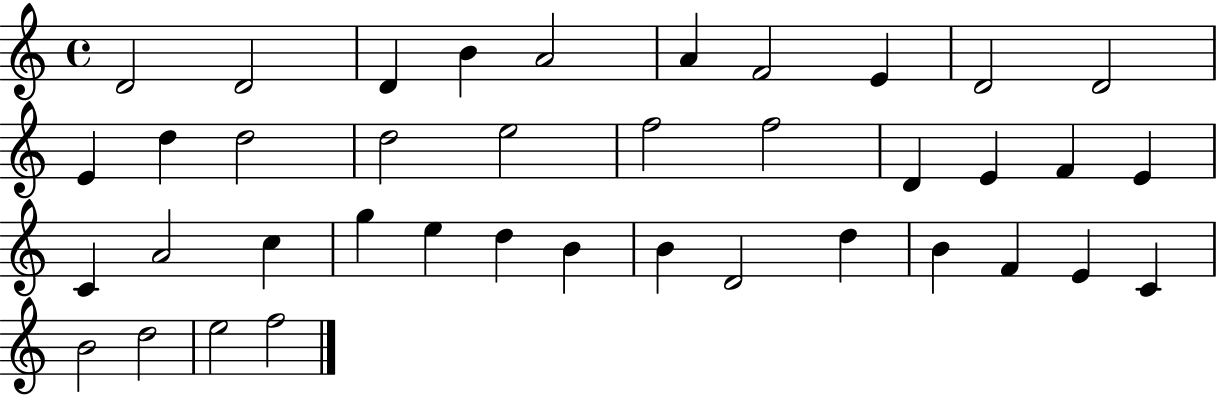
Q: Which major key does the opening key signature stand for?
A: C major